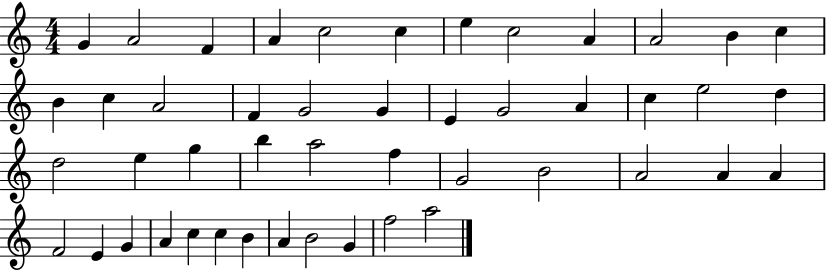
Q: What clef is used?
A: treble